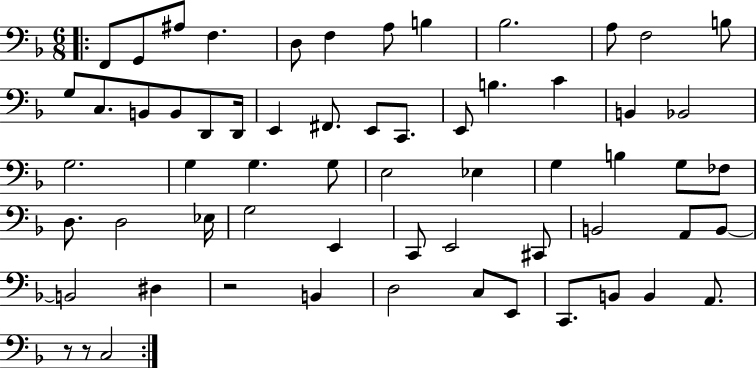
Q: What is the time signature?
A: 6/8